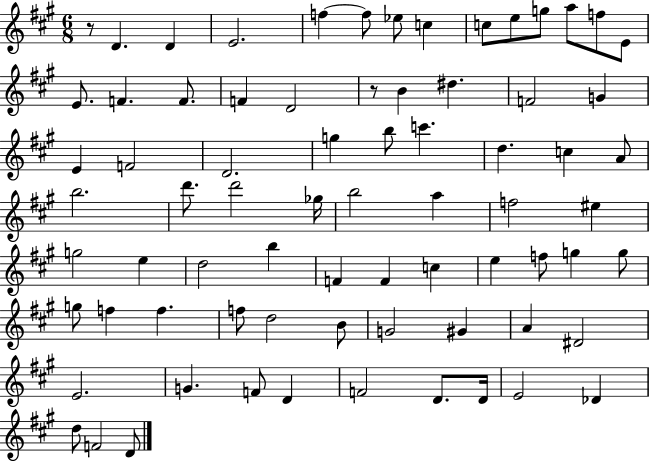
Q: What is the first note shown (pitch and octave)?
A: D4